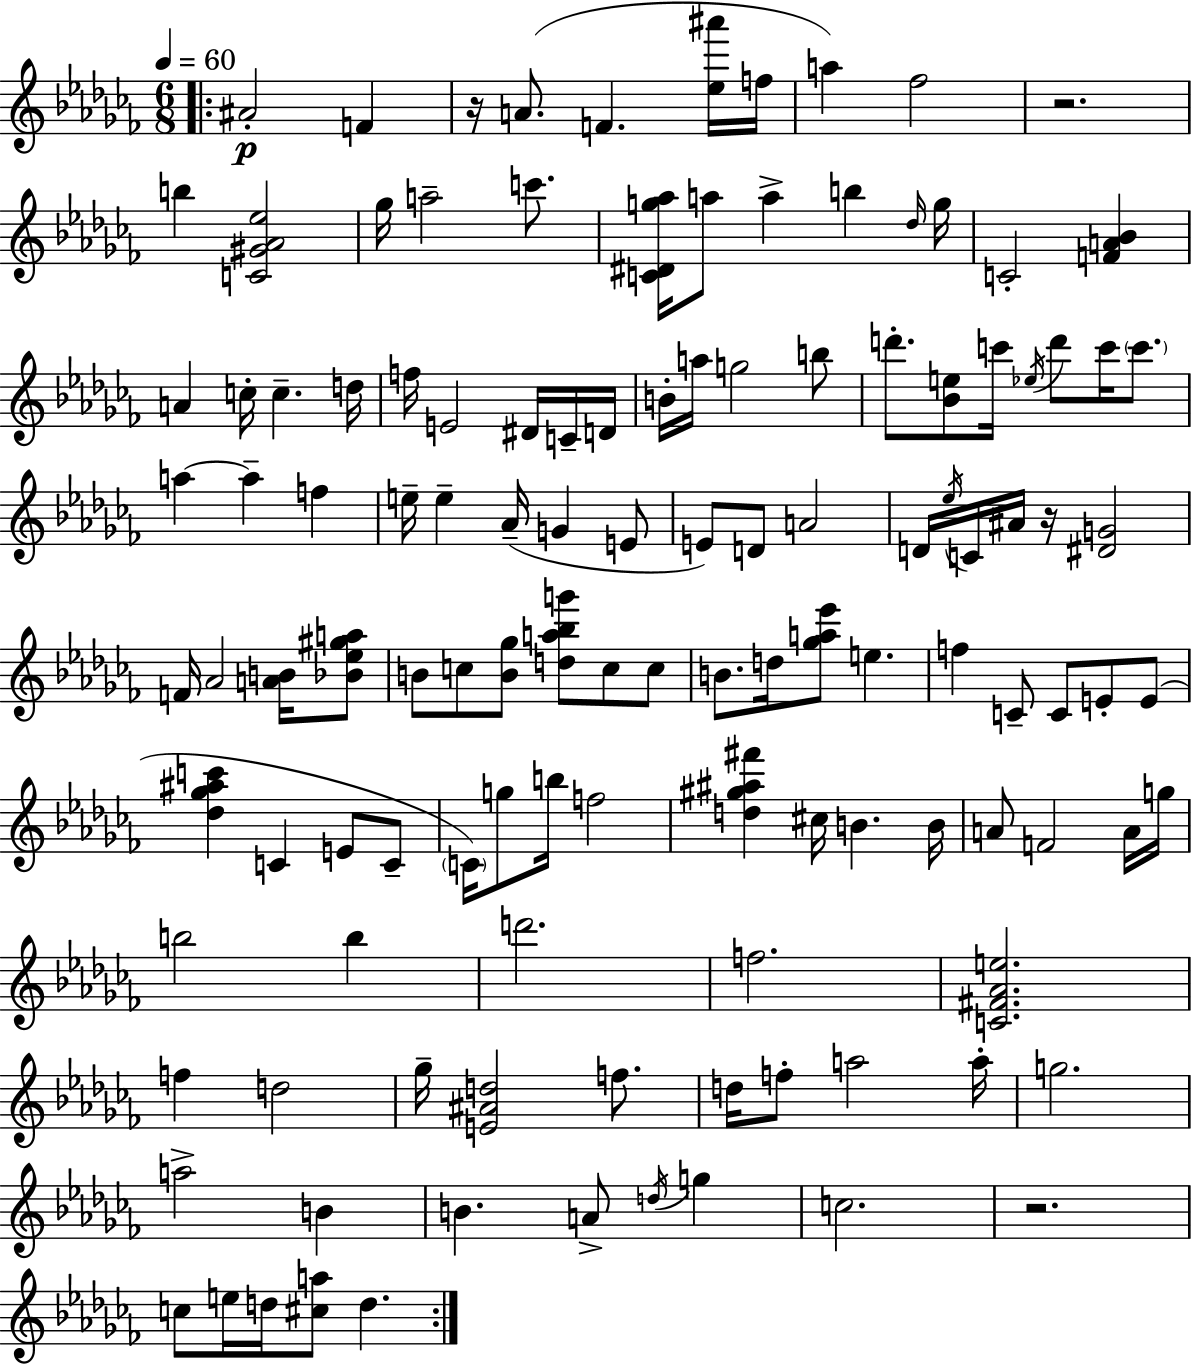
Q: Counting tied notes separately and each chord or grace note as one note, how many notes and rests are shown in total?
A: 123